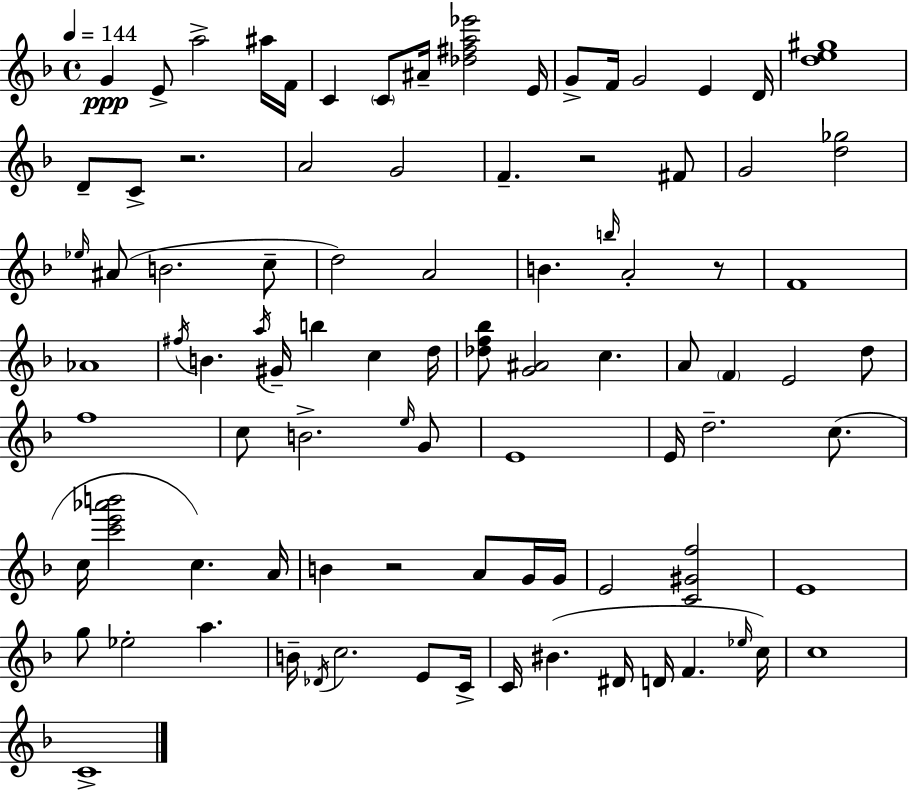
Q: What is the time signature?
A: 4/4